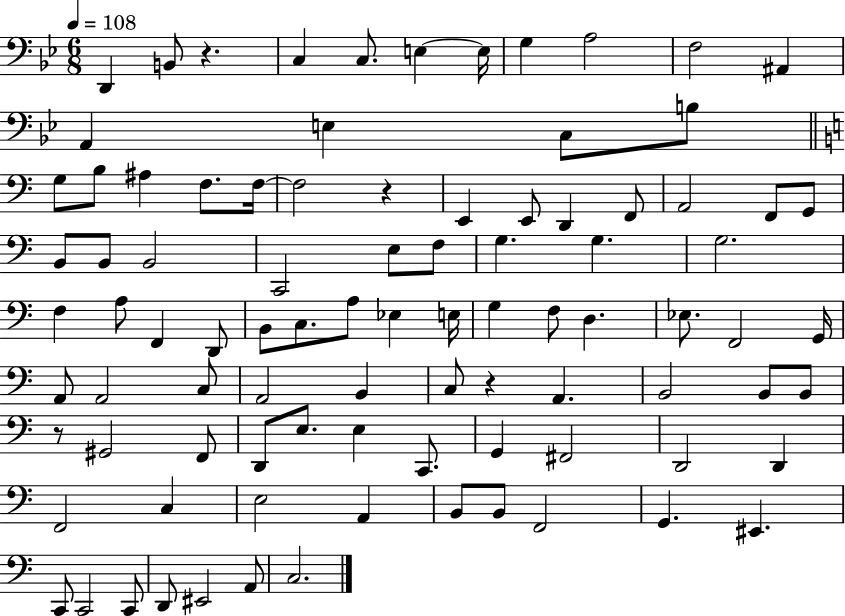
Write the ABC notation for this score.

X:1
T:
M:6/8
L:1/8
Q:1/4=108
K:Bb clef=bass
D,,2 =B,, z3 | C,2 C,3/2 =E,2- =E,/2 | G,2 A,4 | F,4 ^A,,2 |
A,,2 =E,2 C, =B, ||
K:Am clef=bass
G, B, ^A,2 F,3/2 F,/2- | F,4 z2 | E,,2 E,, D,,2 F,, | A,,4 F,, G,, |
B,, B,, B,,4 | C,,4 E, F, | G,3 G,3 | G,6 |
F,2 A, F,,2 D,, | B,, C,3/2 A, _E,2 =E,/2 | G,2 F, D,3 | _E,3/2 F,,4 G,,/2 |
A,, A,,4 C, | A,,4 B,,2 | C, z2 A,,3 | B,,4 B,, B,, |
z ^G,,4 F,, | D,, E,3/2 E,2 C,,3/2 | G,,2 ^F,,4 | D,,4 D,,2 |
F,,4 C,2 | E,4 A,,2 | B,, B,, F,,4 | G,,3 ^E,,3 |
C,, C,,4 C,, | D,, ^E,,4 A,, | C,6 |]